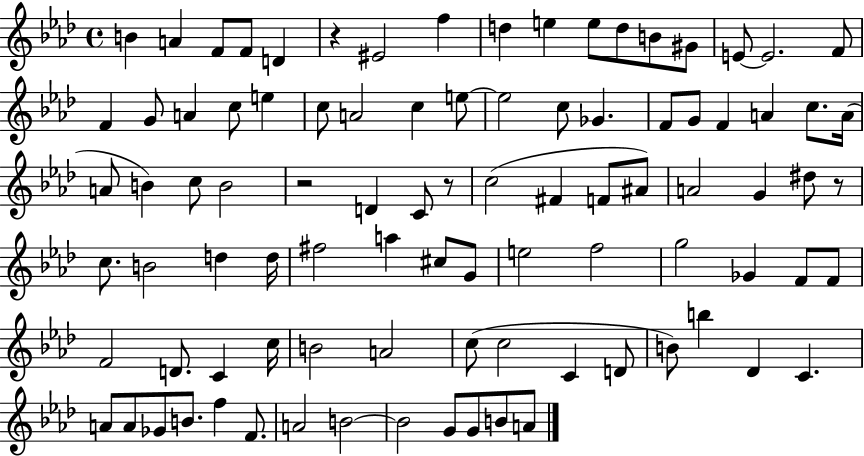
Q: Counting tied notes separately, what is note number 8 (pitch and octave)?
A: D5